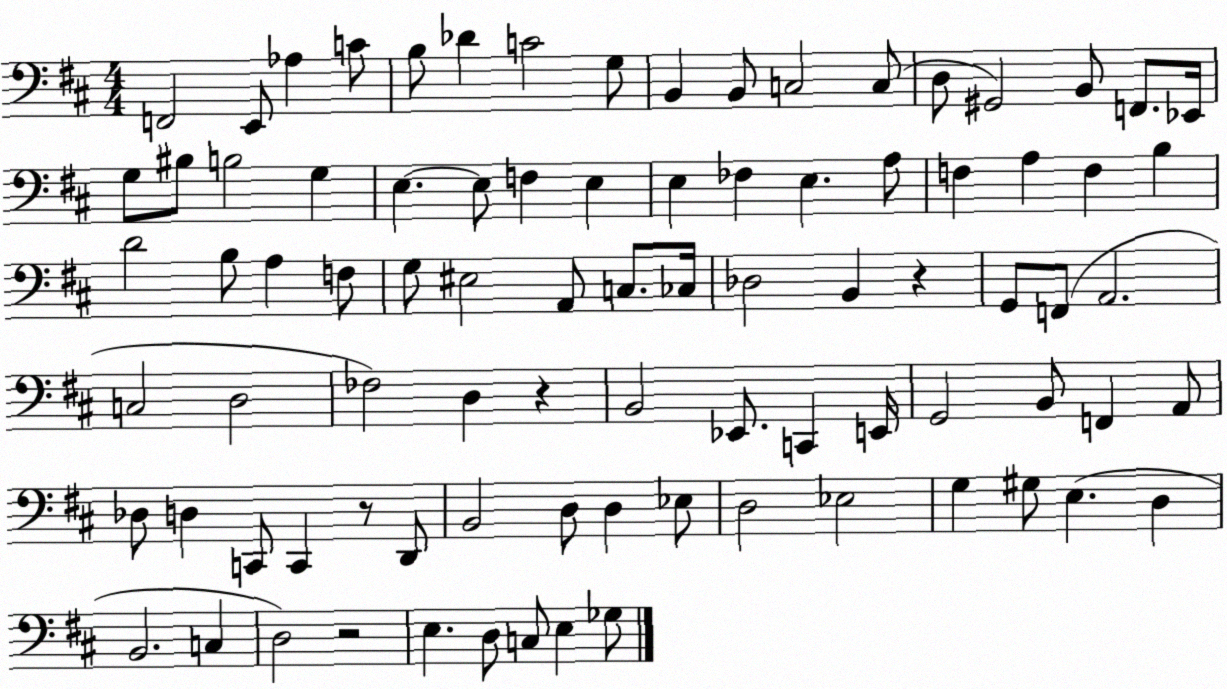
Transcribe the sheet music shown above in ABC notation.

X:1
T:
M:4/4
L:1/8
K:D clef=bass
=F,,4 E,, _A,2 =C | B, _D2 =C4 G, | B,,2 B,, =C,4 (=C, | D, ^G,,4) B,, =F,,3/2 _E,,/2 |
G, ^B, =B,4 G,2 | E,3- E, =F,2 E,2 | E,2 _F,2 E,3 A, | =F,2 A,2 =F,2 B,2 |
D4 B, A,2 =F, | G, ^E,4 A,, =C,3/2 _C,/2 | _D,4 B,,2 z2 | G,, (=F,, A,,6 |
=C,4 D,4 | _F,4) D,2 z2 | B,,4 _E,,3/2 =C,,2 =E,,/2 | G,,4 B,, =F,,2 A,, |
_D, =D,2 =C,, =C,,2 z =D,, | B,,4 D, D,2 _E, | D,4 _E,4 | G,2 ^G, (E,3 D,2 |
B,,6 =C,2 | D,4) z4 | E,3 D, =C, E,2 _G, |]